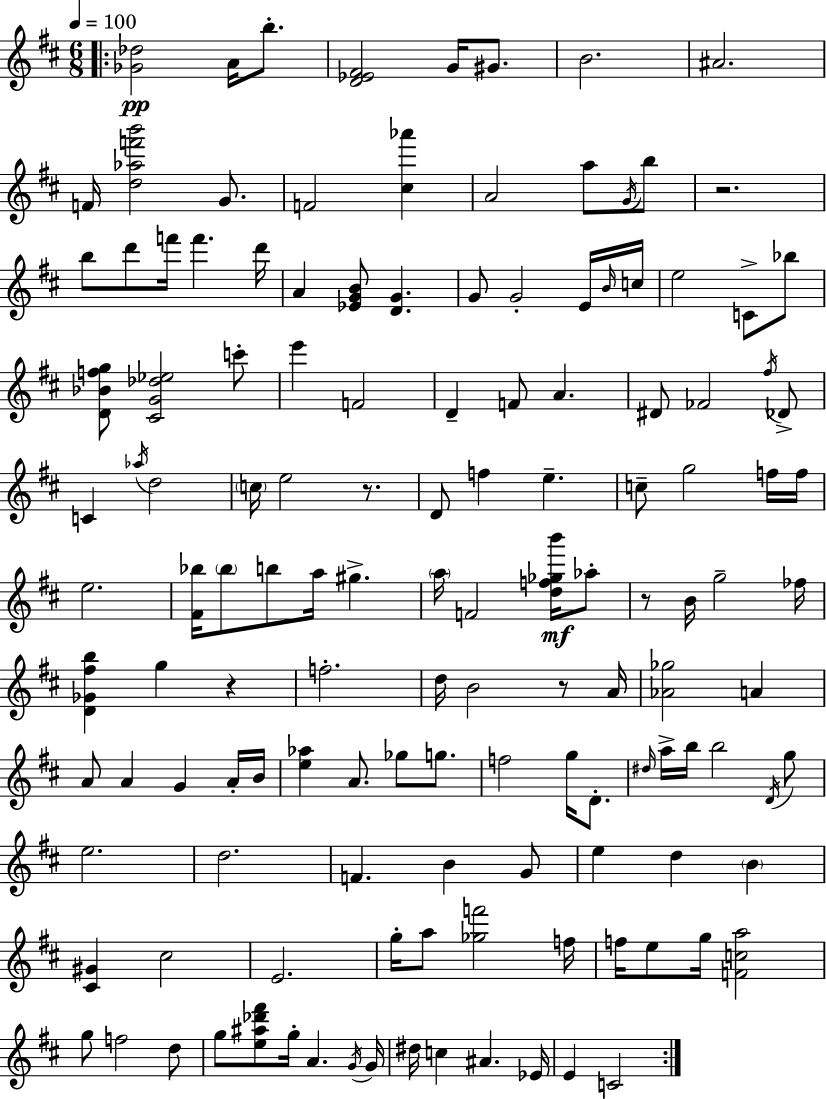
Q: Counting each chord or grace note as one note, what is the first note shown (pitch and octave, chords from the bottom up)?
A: [Gb4,Db5]